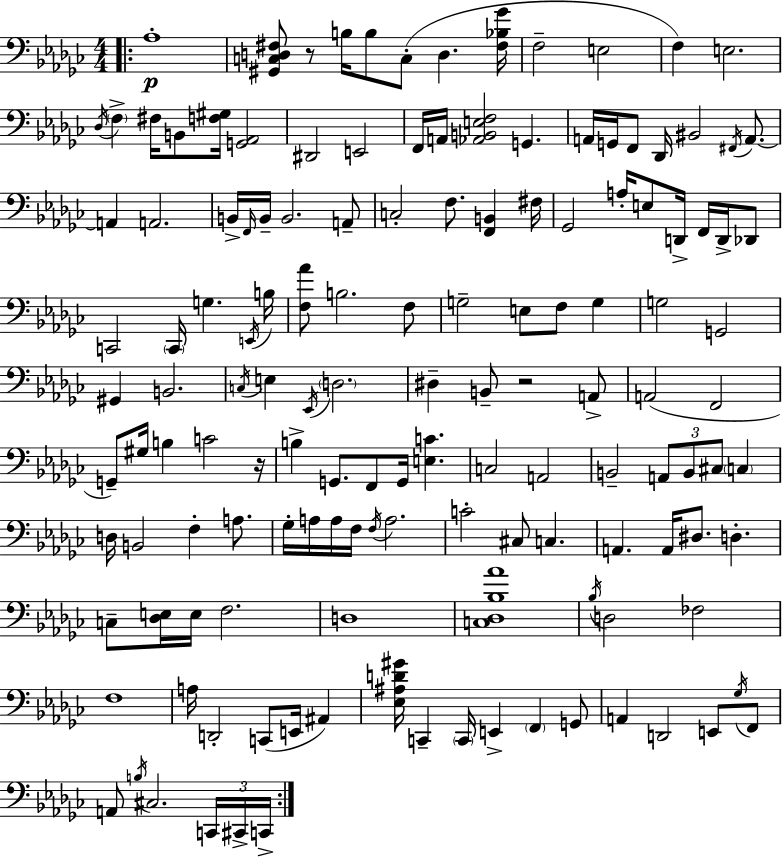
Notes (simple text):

Ab3/w [G#2,C3,D3,F#3]/e R/e B3/s B3/e C3/e D3/q. [F#3,Bb3,Gb4]/s F3/h E3/h F3/q E3/h. {Db3/s} F3/q F#3/s B2/e [F3,G#3]/s [G2,Ab2]/h D#2/h E2/h F2/s A2/s [Ab2,B2,E3,F3]/h G2/q. A2/s G2/s F2/e Db2/s B#2/h {F#2/s} A2/e. A2/q A2/h. B2/s {F2/s} B2/s B2/h. A2/e C3/h F3/e. [F2,B2]/q F#3/s Gb2/h A3/s E3/e D2/s F2/s D2/s Db2/e C2/h C2/s G3/q. {E2/s} B3/s [F3,Ab4]/e B3/h. F3/e G3/h E3/e F3/e G3/q G3/h G2/h G#2/q B2/h. {C3/s} E3/q {Eb2/s} D3/h. D#3/q B2/e R/h A2/e A2/h F2/h G2/e G#3/s B3/q C4/h R/s B3/q G2/e. F2/e G2/s [E3,C4]/q. C3/h A2/h B2/h 3(A2/e B2/e C#3/e) C3/q D3/s B2/h F3/q A3/e. Gb3/s A3/s A3/s F3/s {F3/s} A3/h. C4/h C#3/e C3/q. A2/q. A2/s D#3/e. D3/q. C3/e [Db3,E3]/s E3/s F3/h. D3/w [C3,Db3,Bb3,Ab4]/w {Bb3/s} D3/h Fb3/h F3/w A3/s D2/h C2/e E2/s A#2/q [Eb3,A#3,D4,G#4]/s C2/q C2/s E2/q F2/q G2/e A2/q D2/h E2/e {Gb3/s} F2/e A2/e {B3/s} C#3/h. 3(C2/s C#2/s C2/s)